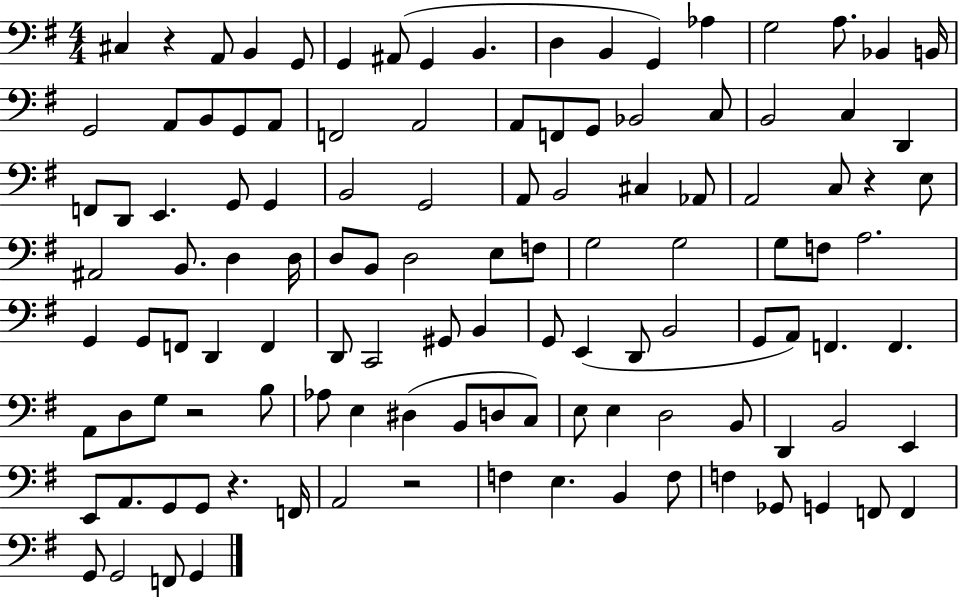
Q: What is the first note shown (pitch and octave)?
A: C#3